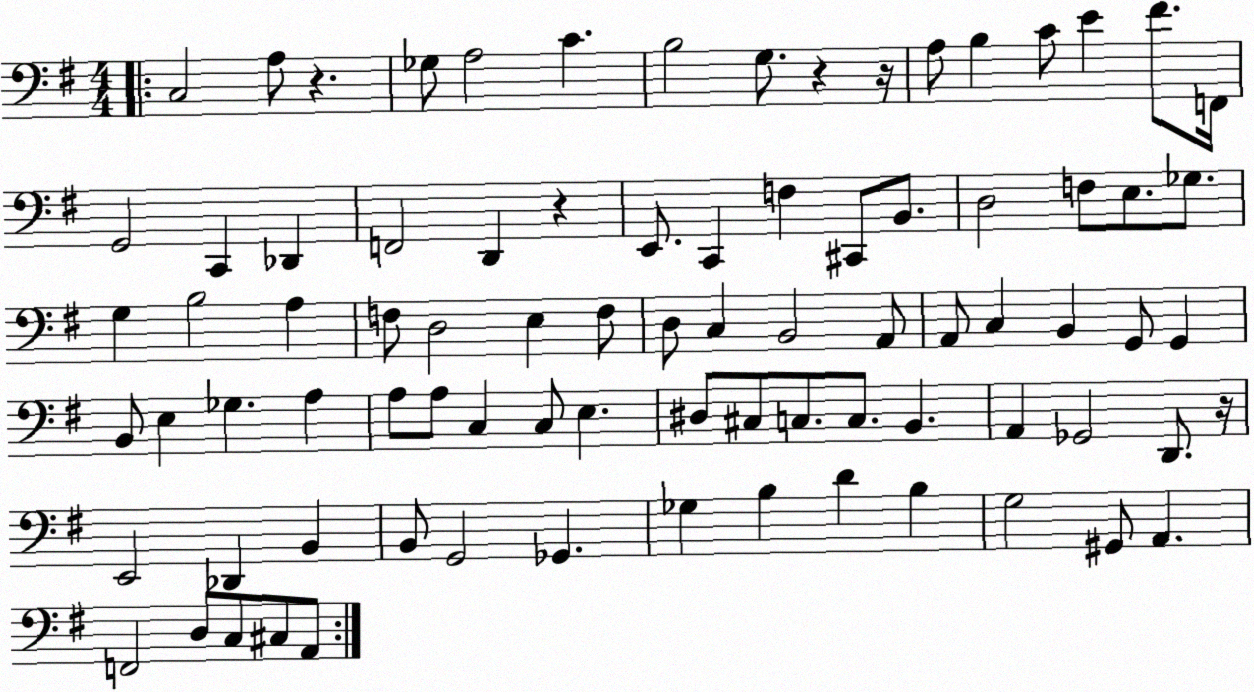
X:1
T:
M:4/4
L:1/8
K:G clef=bass
|: C,4 A, z3 | _G, A,4 C3 | B,4 G,3/2 z2 z/2 | A, B,2 C E2 F3/2 =F,,/2 |
G,,4 C,,2 _D,,2 | =F,,4 D,,2 z2 | E,,3/2 C,,2 =F,2 ^C,, B,,3/2 | D,4 =F, E,3/2 _G,3/2 |
G,2 B,4 A,2 | =F, D,4 E,2 =F, | D, C,2 B,,4 A,, | A,, C,2 B,,2 G,, G,,2 |
B,, E,2 _G,3 A,2 | A, A, C,2 C, E,3 | ^D, ^C, =C,3/2 =C,3/2 B,,3 | A,,2 _G,,4 D,,3/2 z/2 |
E,,4 _D,,2 B,,2 | B,, G,,4 _G,,3 | _G,2 B,2 D2 B,2 | G,4 ^G,, A,,3 |
=F,,4 D, C, ^C, A,, :|